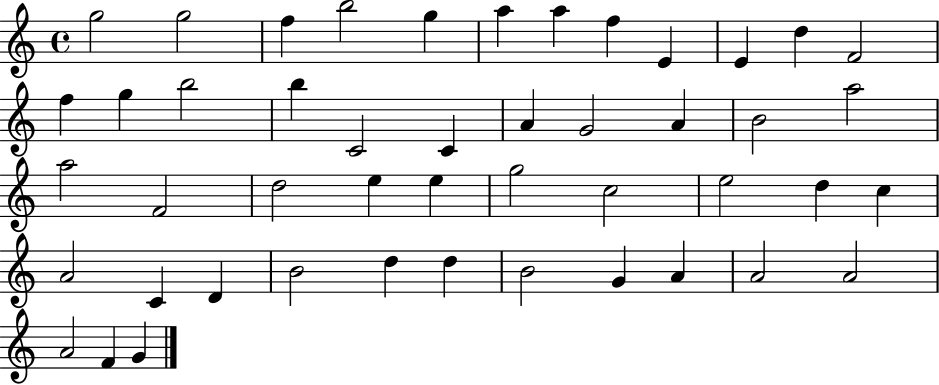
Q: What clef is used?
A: treble